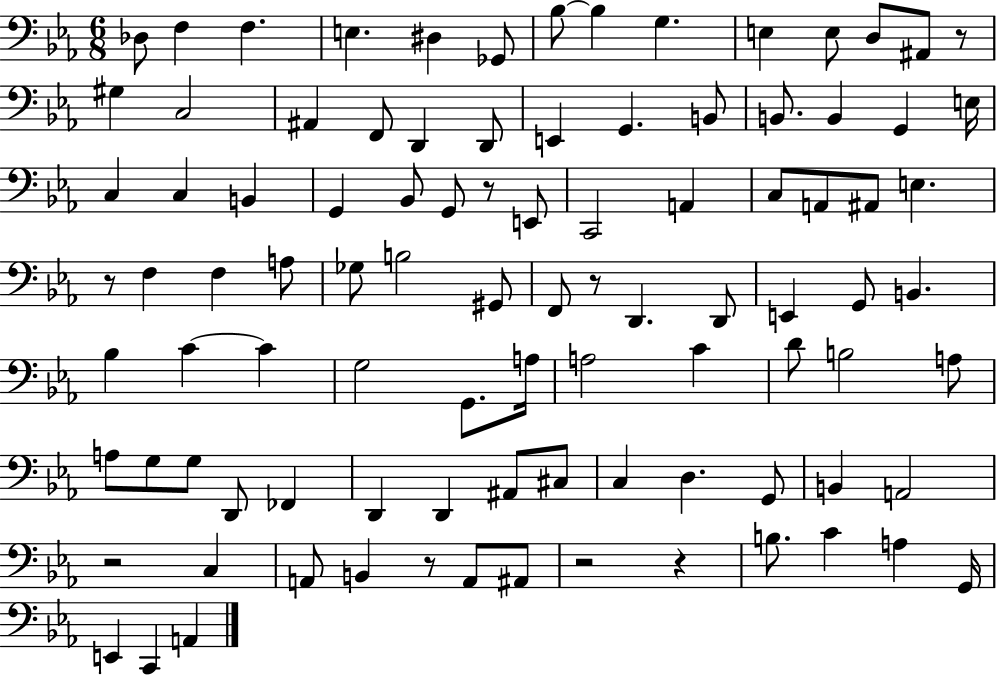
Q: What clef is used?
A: bass